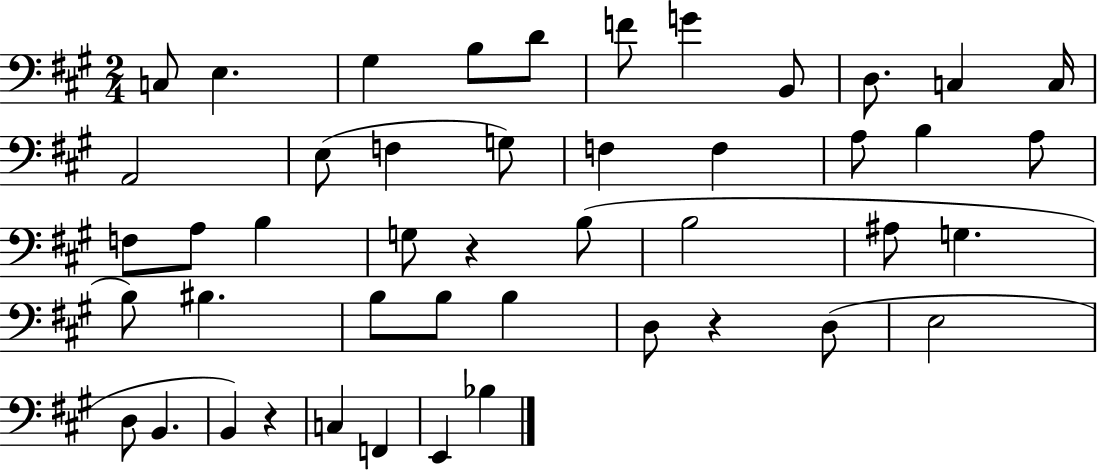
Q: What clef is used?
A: bass